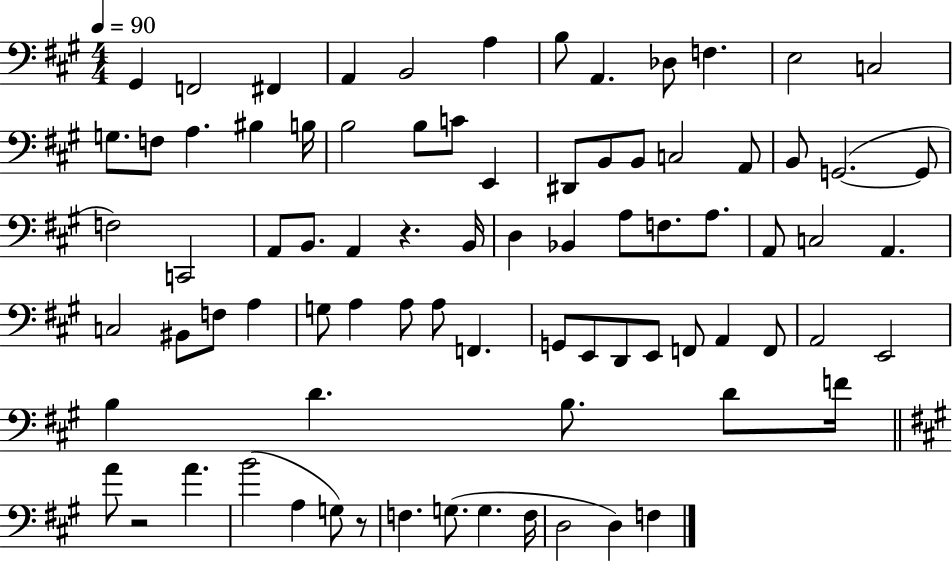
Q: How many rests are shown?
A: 3